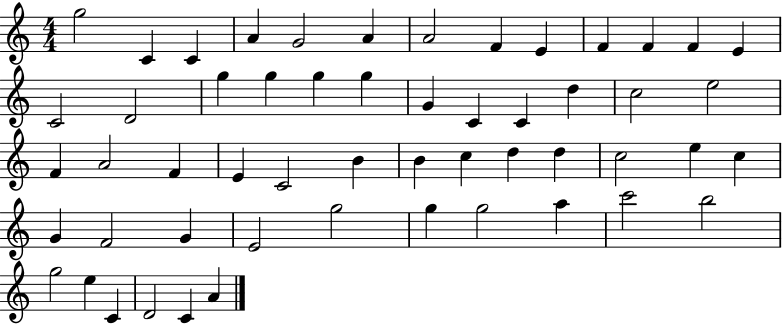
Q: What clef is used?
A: treble